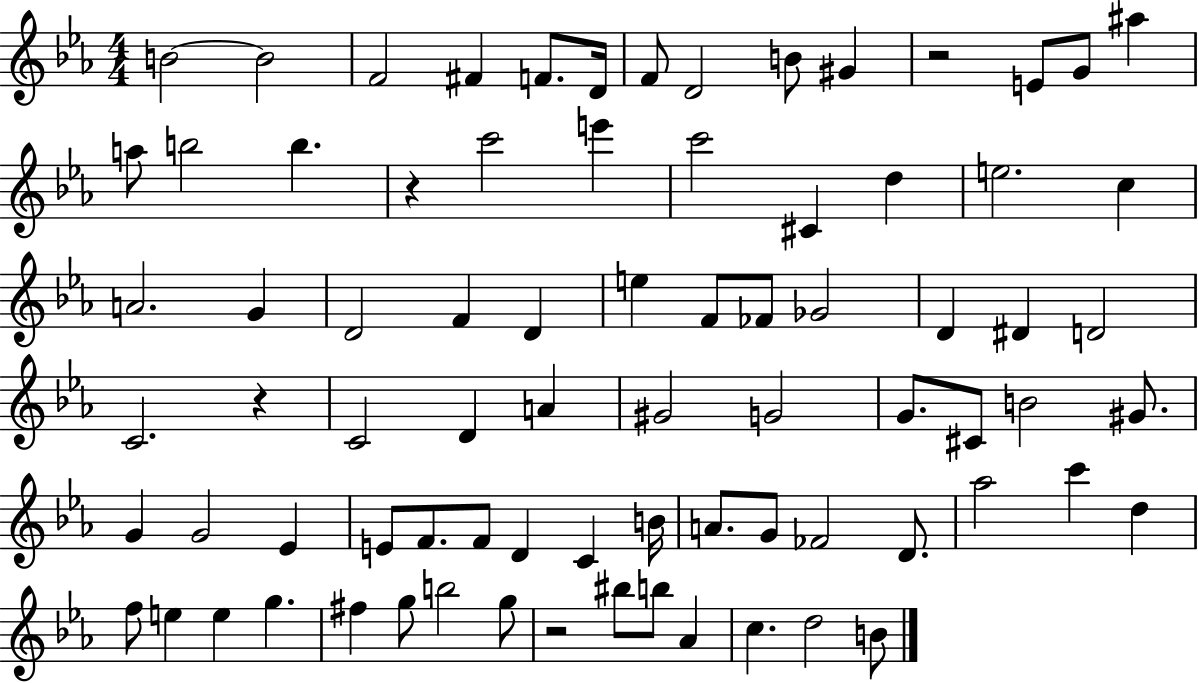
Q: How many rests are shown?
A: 4